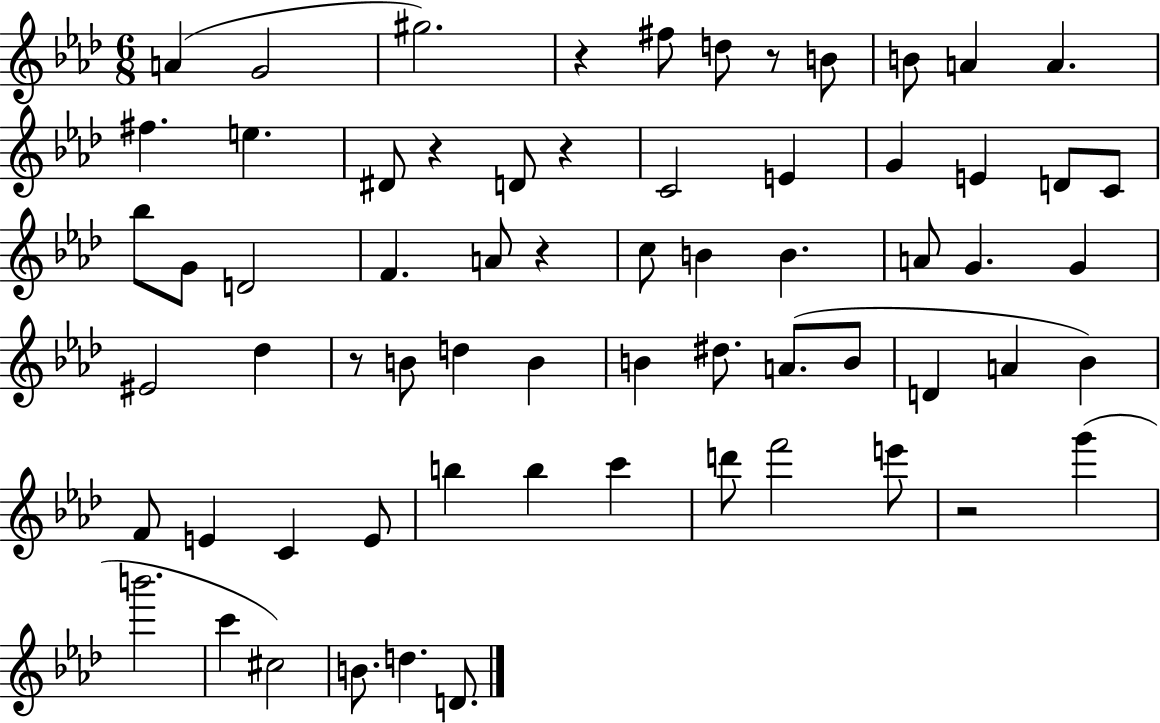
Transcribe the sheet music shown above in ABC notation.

X:1
T:
M:6/8
L:1/8
K:Ab
(=A2 G4 | ^g6) | z2 ^f =d z =B | =B =A2 =A3 |
^f3 =e3 | ^D z2 =D z2 | C4 =E2 | G2 =E2 =D C |
b G =D4 | F3 =A z2 | c =B2 =B3 | =A G3 G2 |
^E4 d2 | z =B =d2 =B2 | =B2 ^d3/2 (=A3/2 =B | =D2 =A2 B2) |
F =E2 C2 =E | =b2 =b2 c'2 | =d' f'4 =e' | z4 (g'2 |
=b'6 | c'2 ^c4) | =B3/2 =d3 =D3/2 |]